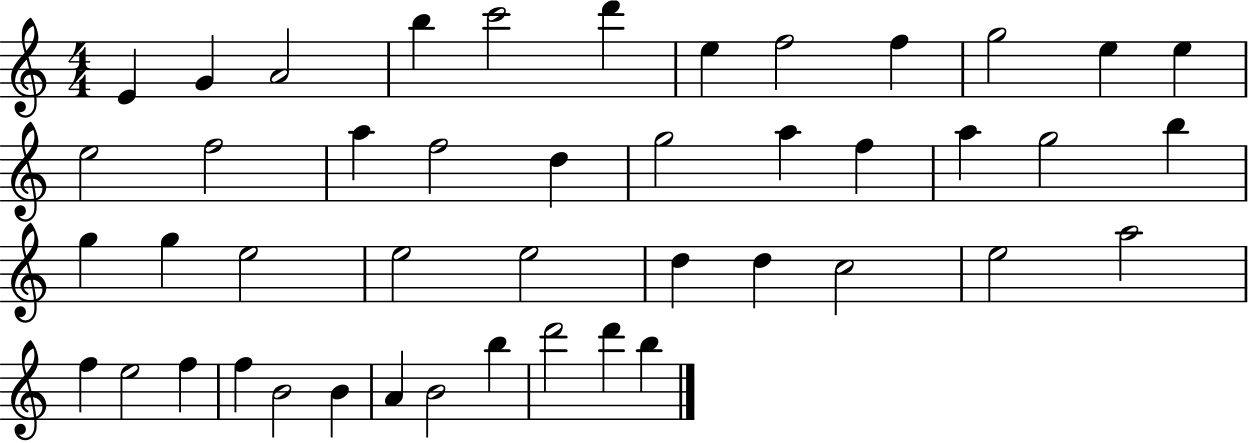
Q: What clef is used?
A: treble